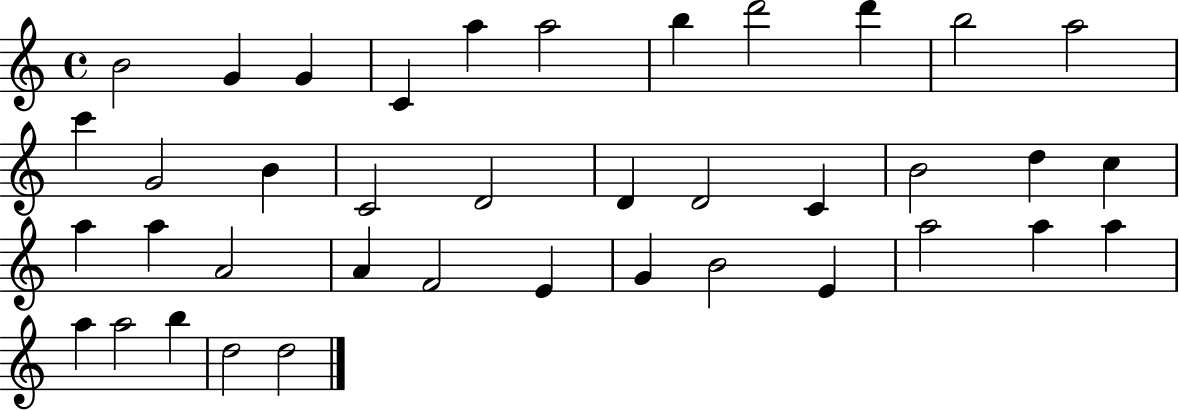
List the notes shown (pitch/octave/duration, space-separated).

B4/h G4/q G4/q C4/q A5/q A5/h B5/q D6/h D6/q B5/h A5/h C6/q G4/h B4/q C4/h D4/h D4/q D4/h C4/q B4/h D5/q C5/q A5/q A5/q A4/h A4/q F4/h E4/q G4/q B4/h E4/q A5/h A5/q A5/q A5/q A5/h B5/q D5/h D5/h